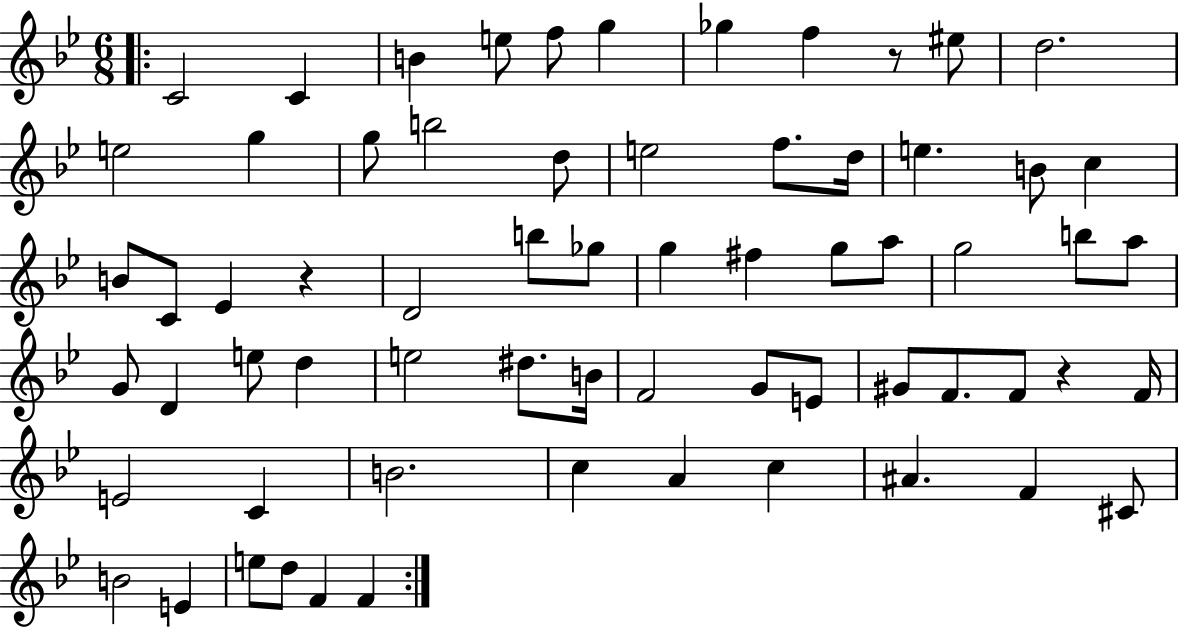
{
  \clef treble
  \numericTimeSignature
  \time 6/8
  \key bes \major
  \repeat volta 2 { \bar ".|:" c'2 c'4 | b'4 e''8 f''8 g''4 | ges''4 f''4 r8 eis''8 | d''2. | \break e''2 g''4 | g''8 b''2 d''8 | e''2 f''8. d''16 | e''4. b'8 c''4 | \break b'8 c'8 ees'4 r4 | d'2 b''8 ges''8 | g''4 fis''4 g''8 a''8 | g''2 b''8 a''8 | \break g'8 d'4 e''8 d''4 | e''2 dis''8. b'16 | f'2 g'8 e'8 | gis'8 f'8. f'8 r4 f'16 | \break e'2 c'4 | b'2. | c''4 a'4 c''4 | ais'4. f'4 cis'8 | \break b'2 e'4 | e''8 d''8 f'4 f'4 | }
}